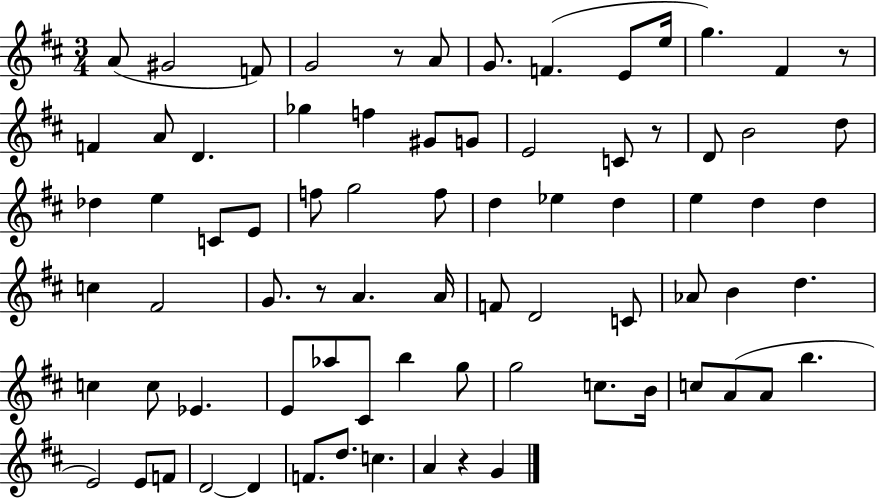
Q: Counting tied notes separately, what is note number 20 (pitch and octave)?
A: C4